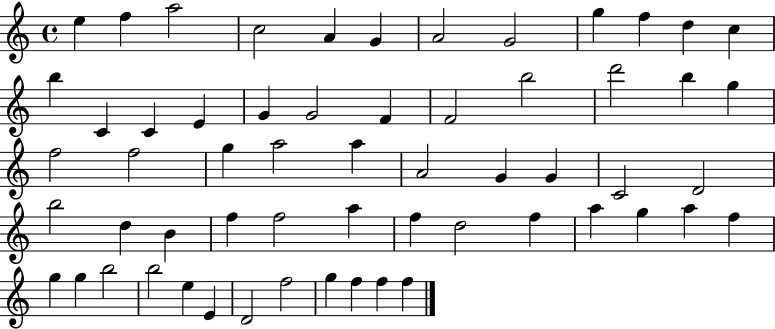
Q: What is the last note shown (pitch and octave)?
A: F5